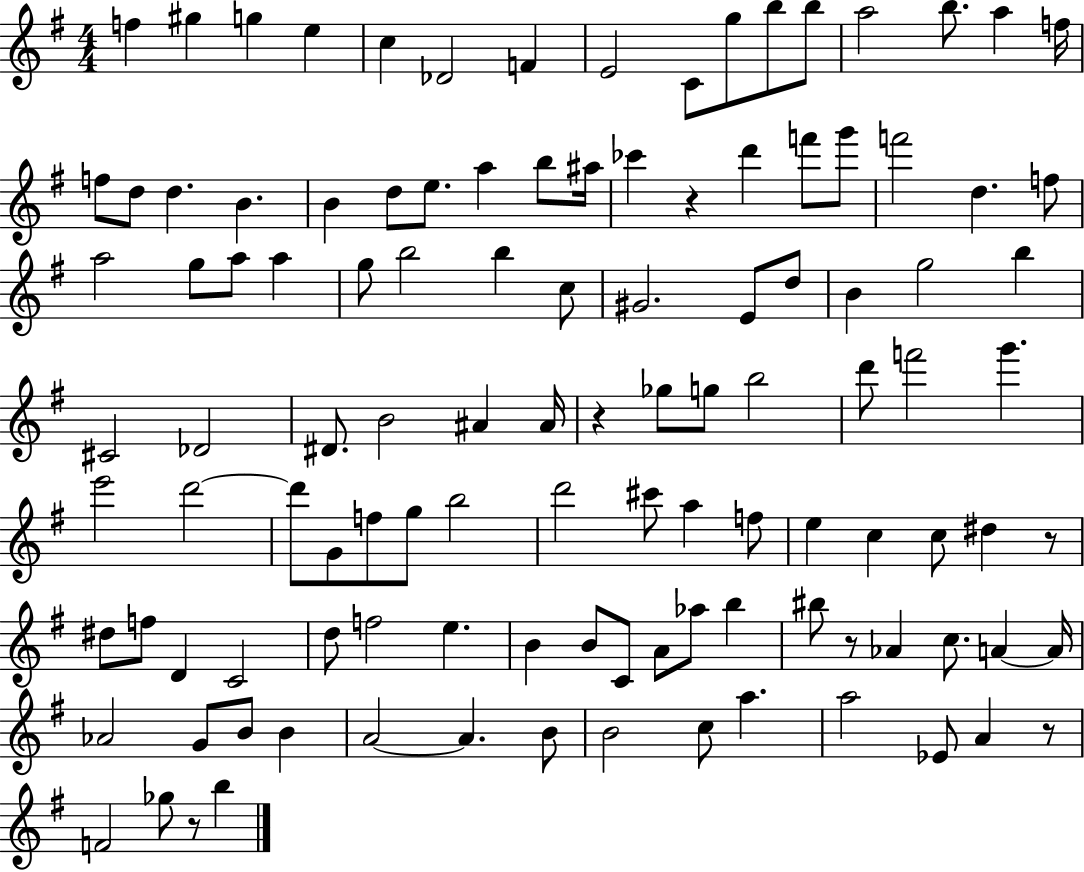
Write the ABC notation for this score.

X:1
T:
M:4/4
L:1/8
K:G
=f2 ^g2 =g2 e2 | c2 _D4 =F2 | E4 C g b b | a4 b3/2 a2 =f/2 |
=f d d3 B3 | B2 d e3/2 a2 b ^a/2 | _c'2 z2 d'2 =f' g' | =f'4 d3 =f |
a4 g a a2 | g b4 b2 c | ^G6 E d | B2 g4 b2 |
^C4 _D4 | ^D3/2 B4 ^A2 ^A/2 | z2 _g =g b4 | d' =f'4 g'3 |
e'4 d'4- | d' G =f g b4 | d'4 ^c' a2 =f | e2 c2 c ^d2 z |
^d =f =D2 C4 | d =f4 e3 | B2 B C A _a b2 | ^b z _A2 c3/2 =A2- =A/2 |
_A4 G B B2 | A4- A3 B | B4 c a3 | a4 _E A2 z |
=F4 _g z b2 |]